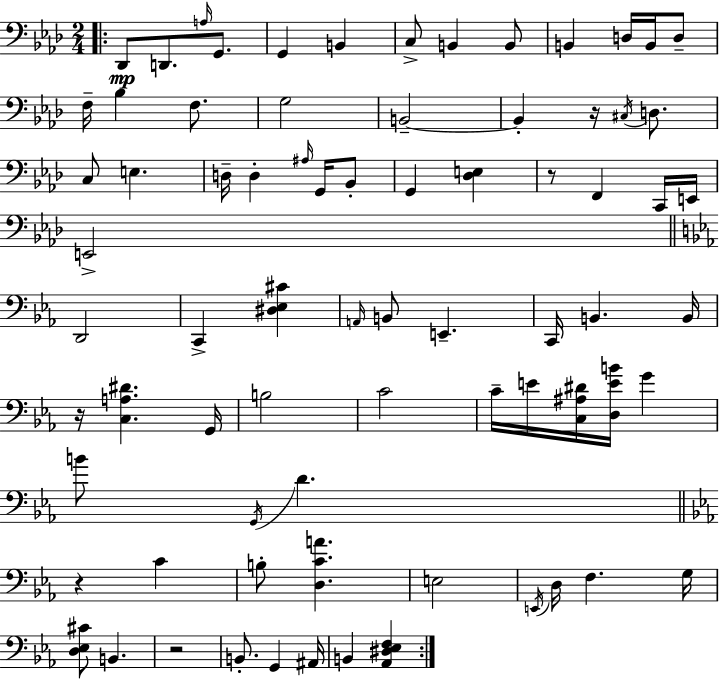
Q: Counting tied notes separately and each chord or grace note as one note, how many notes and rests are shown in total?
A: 75